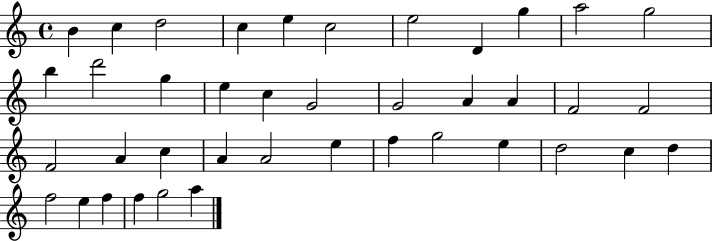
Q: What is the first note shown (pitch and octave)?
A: B4